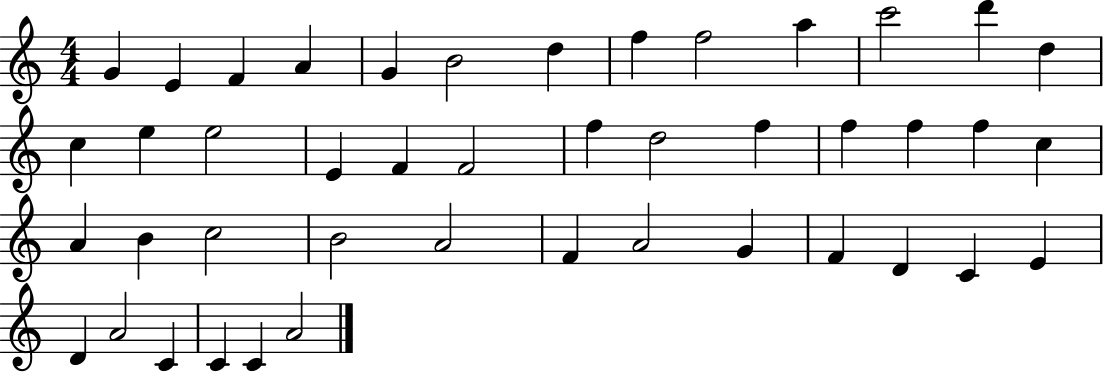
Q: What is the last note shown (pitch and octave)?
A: A4